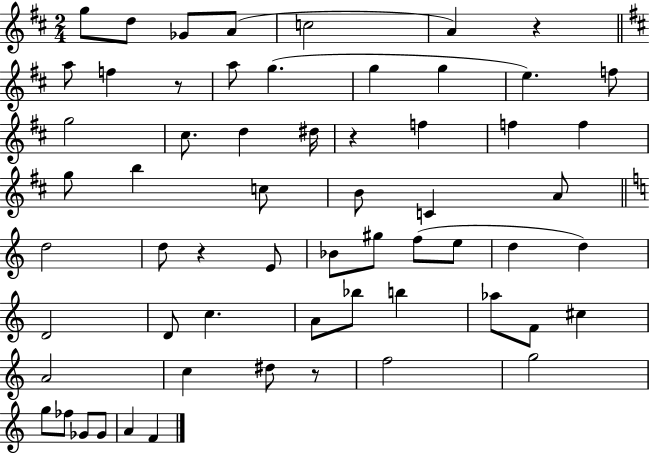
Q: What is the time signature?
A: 2/4